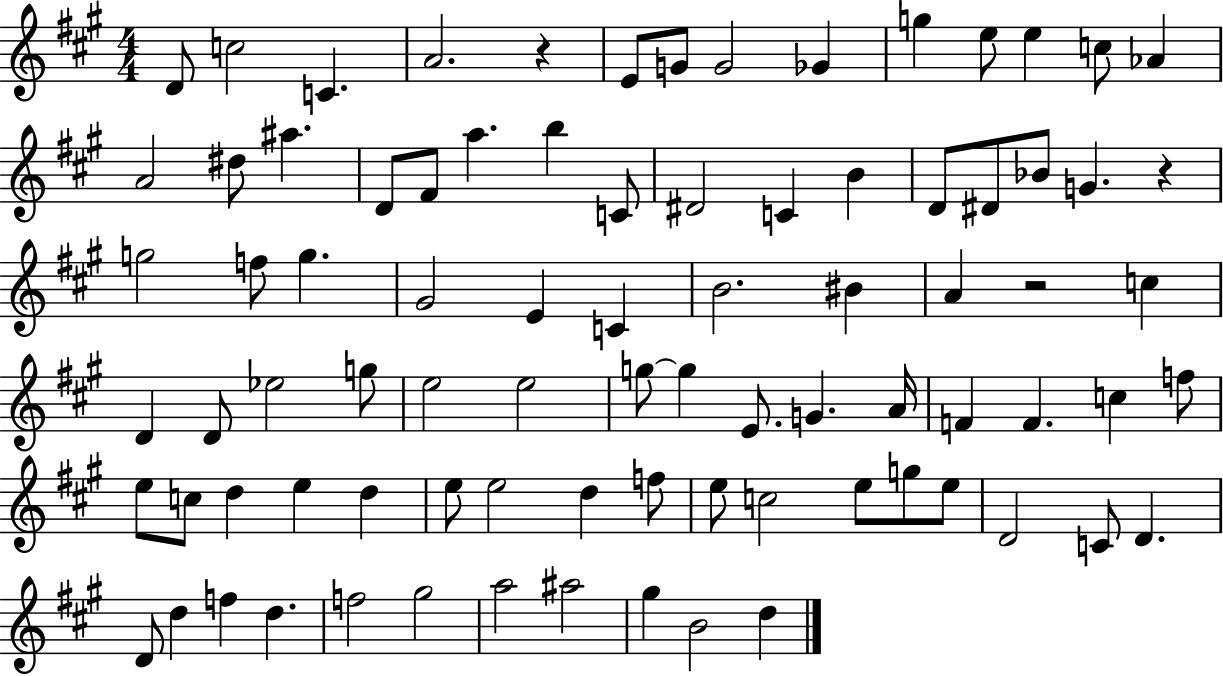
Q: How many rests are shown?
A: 3